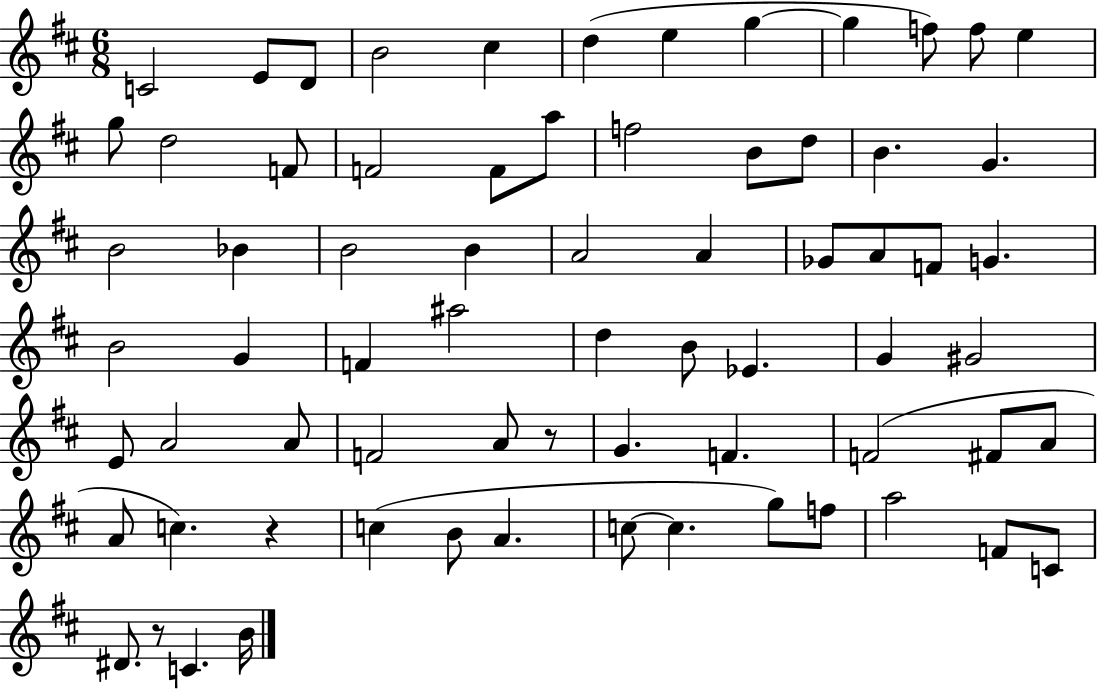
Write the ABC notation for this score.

X:1
T:
M:6/8
L:1/8
K:D
=C4 E D | B4 c2 | (d2 e2 g2- | g2 =f) =f e2 |
g d4 =F | =F4 =F a | =f4 B d | B3 G3 |
B4 _B2 | B4 B2 | A4 A2 | _G A =F =G3 |
B4 G2 | =F2 ^a4 | d2 B _E3 | G2 ^G4 |
E A4 A | =F4 A z | G3 =F3 | (=F4 ^F A |
A =c3) z2 | (=c2 B A3 | =c- =c3 g) =f | a4 =F =C |
^D3/2 z =C3 B/2 |]